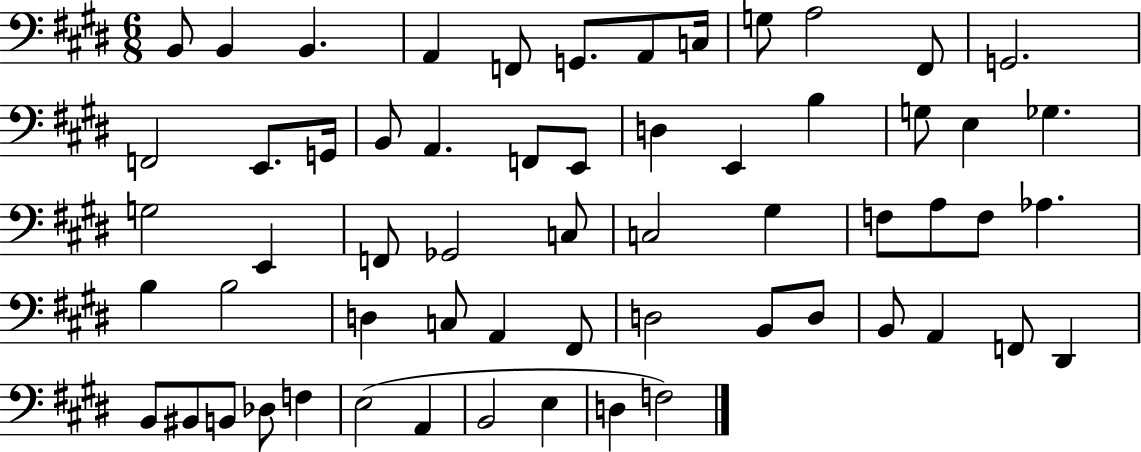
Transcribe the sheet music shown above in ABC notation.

X:1
T:
M:6/8
L:1/8
K:E clef=bass
B,, B,,2 B,,3 | A,,2 =F,, =G,,3/2 A,, =C,/2 | =G, A,4 F,, | =G,,6 |
=F,,4 E,,3/2 =G,,/2 | B,, A,,3 =F,, E,, | =D,2 E,,2 B,2 | =G, E,2 _G,3 |
=G,4 E,,2 | =F,, _G,,4 =C, | =C,4 G,2 | =F, A, =F, _A,3 |
B,2 B,4 | =D,2 =C, A,,2 F,, | =D,4 B,, =D, | B,, A,,2 =F,, D,,2 |
B,, ^B,, =B,, _D, =F,2 | (E,4 A,,2 | B,,4 E,2 | =D,2 =F,4) |]